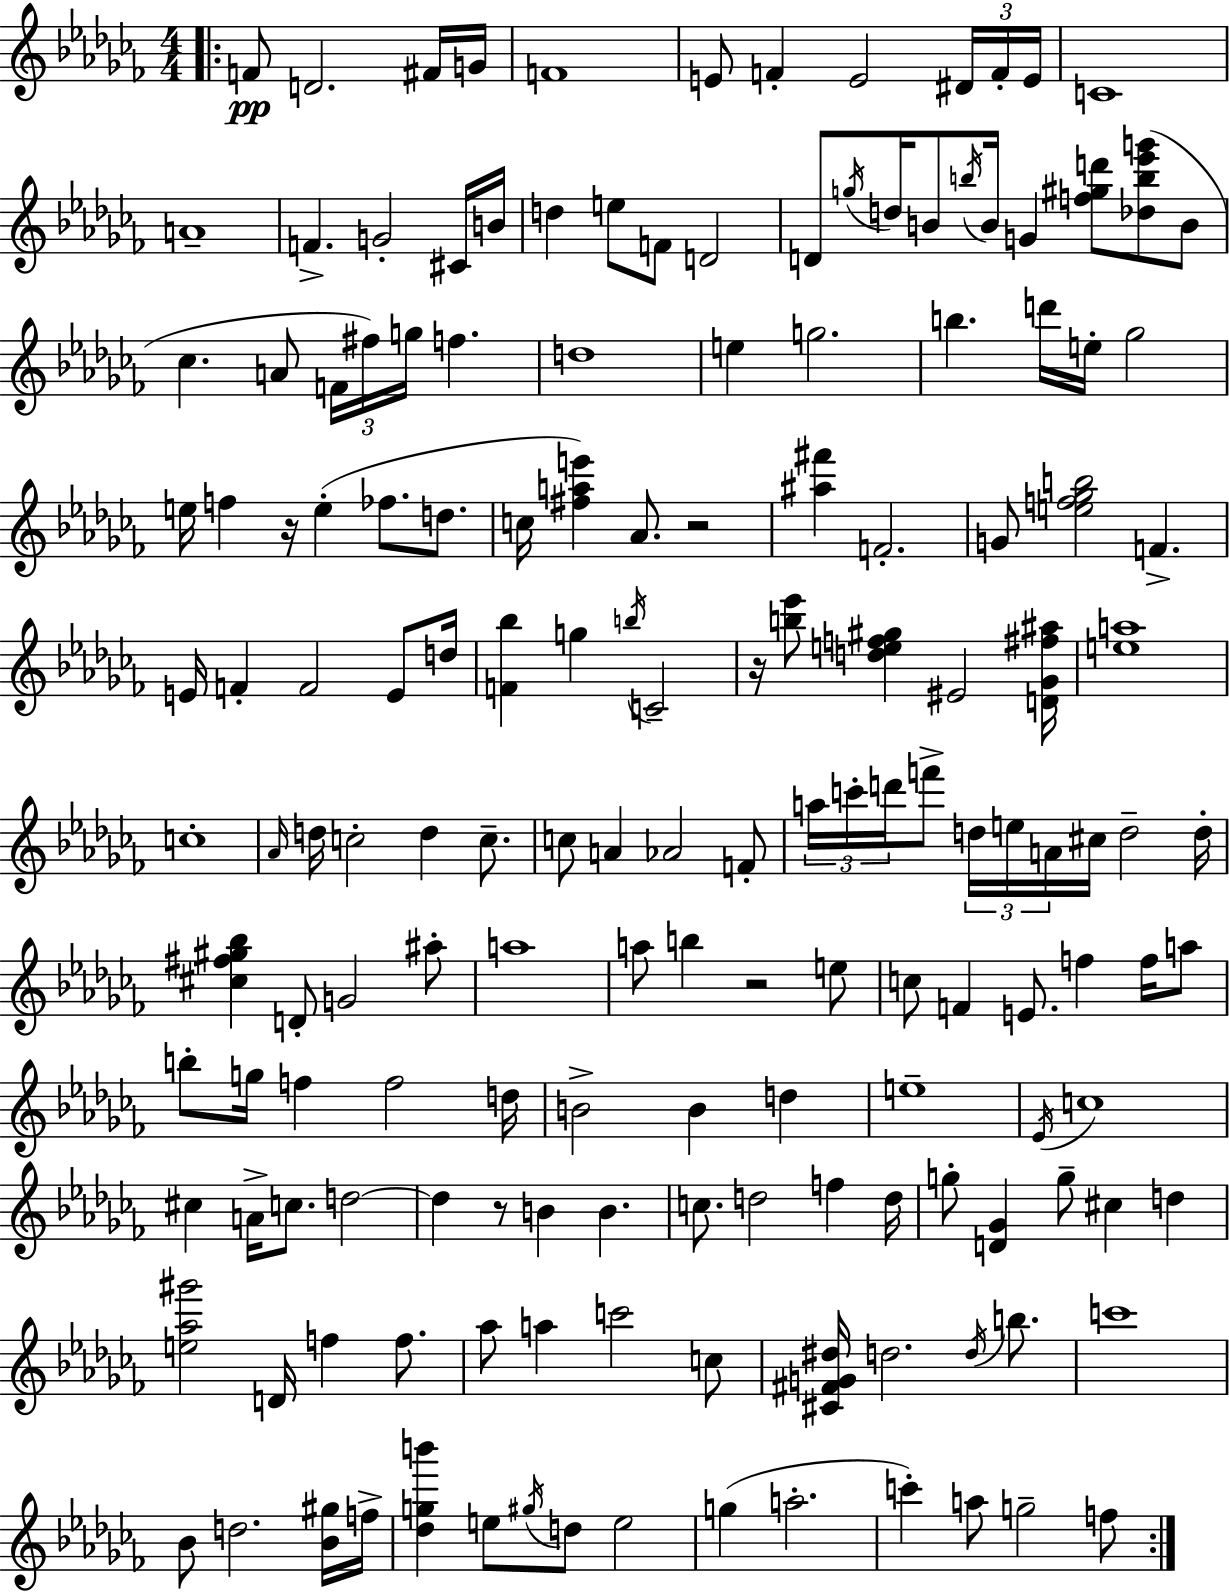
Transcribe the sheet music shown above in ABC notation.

X:1
T:
M:4/4
L:1/8
K:Abm
|: !pp!=F =D6 ^F/2 =G/2 | =F8 | =E .=F2 =E4 (3^D/2 .=F/2 =E/2 | =C8 |
!tenuto!=A8 | !accent!=F3 .=G4 ^C/2 =B/2 | =d2 =e =F =D4 | =D {/=g/2} =d/2 =B {/=b/2} =B/2 =G2 [=f^g=d'] ([_d=be'=g'] =B |
c3 =A (3=F/2 ^f/2) =g/2 =f3 | =d8 | =e2 =g6 | =b3 =d'/2 .=e/2 g4 |
=e/2 =f2 z/2 (.=e2 _f3/2 =d3/2 | =c/2 [^f=a=e']2) _A3/2 z4 | [^a^f']2 .=F6 | =G [=e=f_g=b]4 !accent!=F3 |
=E/2 .=F2 =F4 =E =d/2 | [=Fb]2 =g2 {/=b/2} !tenuto!=C4 | z/2 [=be'] [=d=e=f^g]2 ^E4 [=D_G^f^a]/2 | [=e=a]8 |
.=c8 | {A/2} =d/2 .=c4 =d2 !tenuto!=c3/2 | =c =A2 _A4 .=F | (3=a/2 .=c'/2 =d'/2 !accent!=f' (3=d/2 =e/2 =A/2 ^c/2 !tenuto!=d4 .=d/2 |
[^c^f^gb]2 .=D =G4 .^a | =a8 | =a =b2 z4 =e | =c =F2 =E3/2 =f2 =f/2 =a |
.=b =g/2 =f2 =f4 =d/2 | !accent!=B4 =B2 =d2 | !tenuto!=e8 | {/E/2} =c8 |
^c2 !accent!=A/2 =c3/2 =d4- | =d2 z =B2 =B3 | =c3/2 =d4 =f2 =d/2 | .=g [=D_G]2 !tenuto!=g ^c2 =d2 |
[=ea^g']4 =D/2 =f2 =f3/2 | a =a2 =c'4 =c | [^C^F=G^d]/2 =d6 {/=d/2} =b3/2 | =c'8 |
B =d6 [B^g]/2 !accent!=f/2 | [d=g=b']2 =e {/^g/2} =d =e4 | (=g2 .=a6 | .=c'2) =a !tenuto!=g4 =f :|